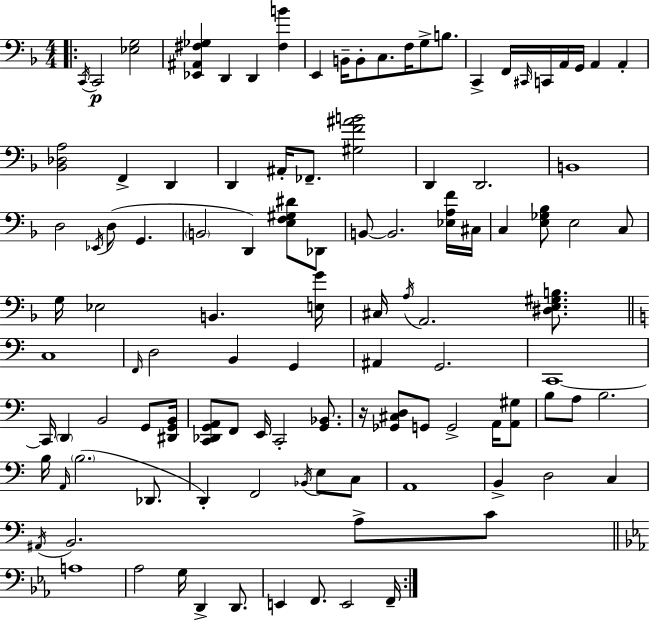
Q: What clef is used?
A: bass